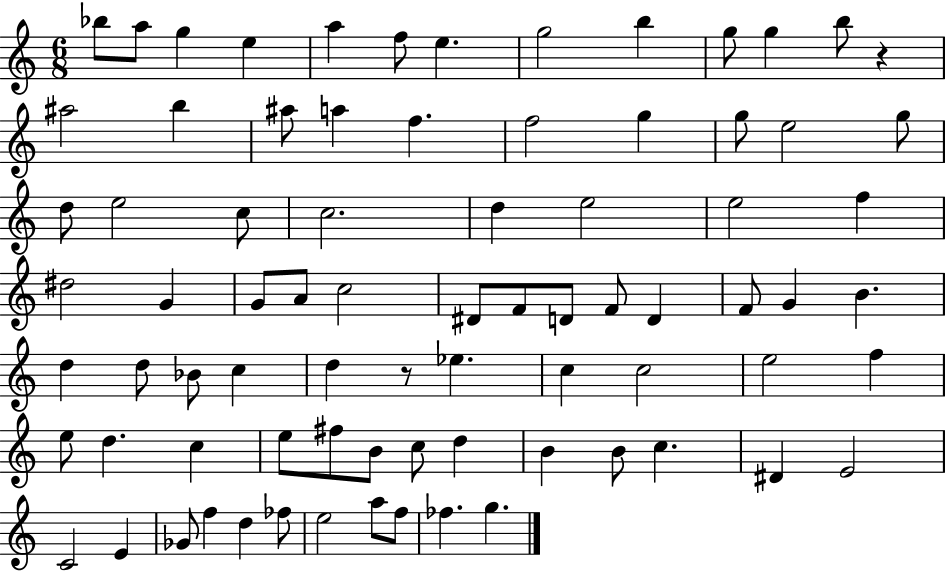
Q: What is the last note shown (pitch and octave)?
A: G5